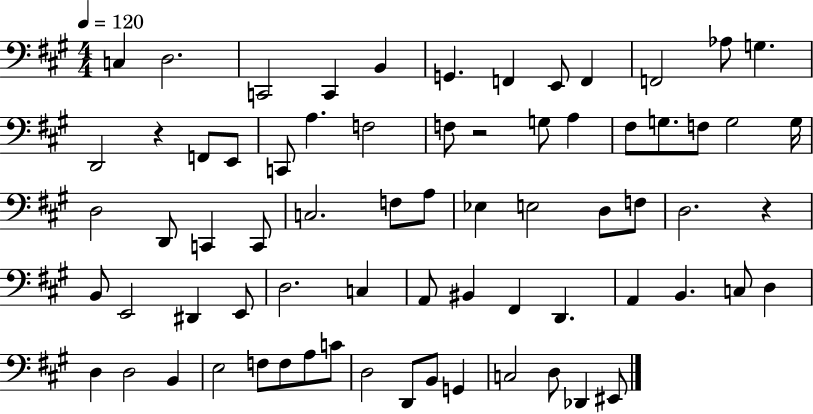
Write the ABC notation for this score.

X:1
T:
M:4/4
L:1/8
Q:1/4=120
K:A clef=bass
=C,2 D,6 | =C,,4 =C,,2 B,,2 | =G,,3 =F,,2 E,, =F,,2 | =F,,4 _A, =G,3 |
D,,4 z2 =F,, E,, | =C,, A,3 =F,4 | =F, z4 =G, A,2 | F, =G,3/2 =F, =G,4 =G,/2 |
D,4 D,, =C,,2 =C,, | =C,6 =F, A, | _E,2 =E,4 D, =F, | D,6 z2 |
B,, E,,4 ^D,,2 E,, | D,6 =C,2 | A,, ^B,,2 F,,2 D,,3 | A,,2 B,,3 =C, D,2 |
D,2 D,4 B,,2 | E,4 =F, =F, A, =C | D,4 D,, B,, =G,,2 | =C,4 D, _D,,2 ^E,, |]